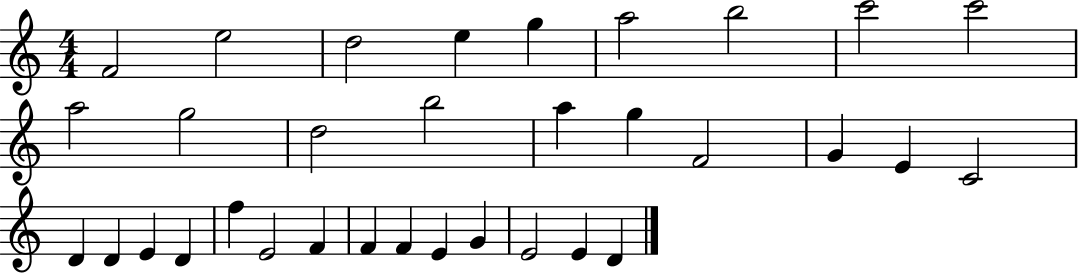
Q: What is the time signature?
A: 4/4